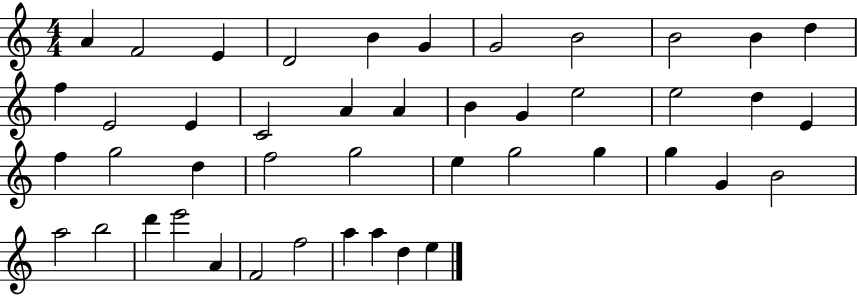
A4/q F4/h E4/q D4/h B4/q G4/q G4/h B4/h B4/h B4/q D5/q F5/q E4/h E4/q C4/h A4/q A4/q B4/q G4/q E5/h E5/h D5/q E4/q F5/q G5/h D5/q F5/h G5/h E5/q G5/h G5/q G5/q G4/q B4/h A5/h B5/h D6/q E6/h A4/q F4/h F5/h A5/q A5/q D5/q E5/q